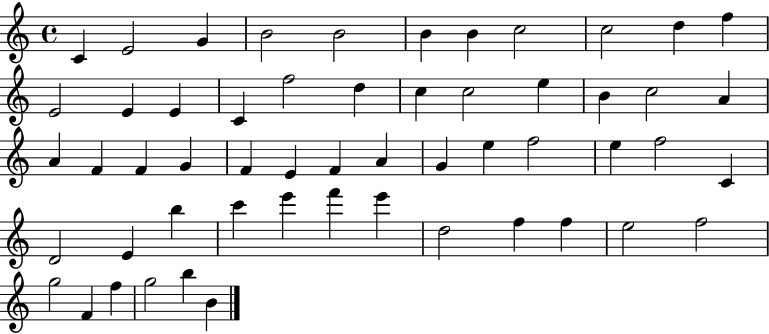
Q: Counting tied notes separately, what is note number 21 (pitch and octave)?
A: B4